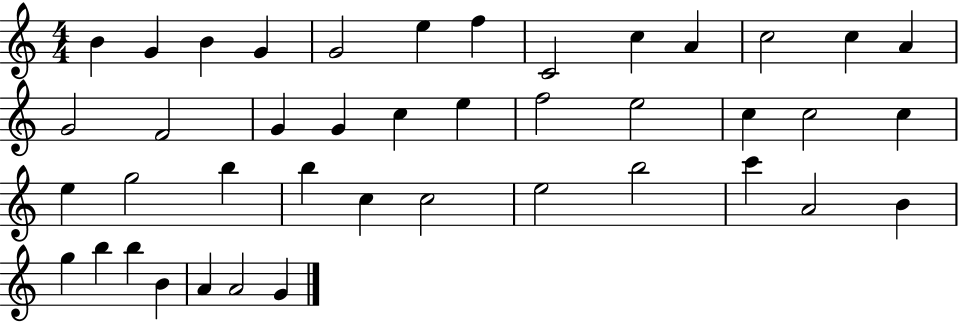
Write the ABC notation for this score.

X:1
T:
M:4/4
L:1/8
K:C
B2 G2 B2 G2 | G4 e2 f2 | C4 c2 A2 | c4 c2 A2 |
G4 F4 | G2 G2 c2 e2 | f4 e4 | c2 c4 c2 |
e2 g4 b2 | b2 c2 c4 | e4 b4 | c'2 A4 B2 |
g2 b2 b2 B2 | A2 A4 G2 |]